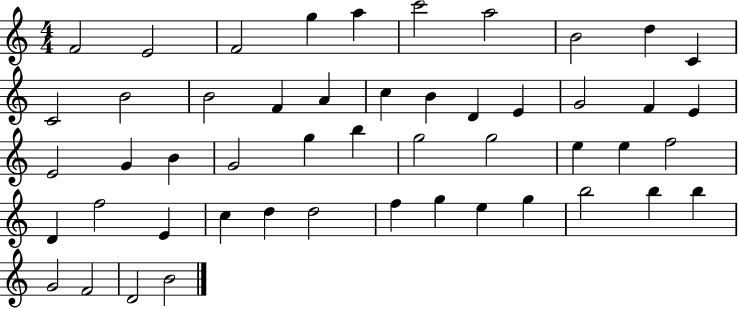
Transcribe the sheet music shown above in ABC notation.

X:1
T:
M:4/4
L:1/8
K:C
F4 E4 | F4 g2 a2 | c'4 a4 | B4 d2 C2 |
C4 B4 | B4 F2 A2 | c2 B2 D2 E2 | G4 F2 E2 |
E4 G2 B2 | G4 g2 b2 | g4 g4 | e2 e2 f4 |
D2 f4 E2 | c2 d2 d4 | f2 g2 e2 g2 | b4 b2 b2 |
G4 F4 | D4 B4 |]